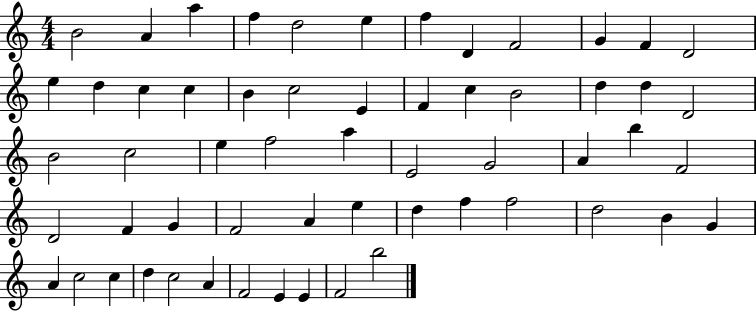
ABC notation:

X:1
T:
M:4/4
L:1/8
K:C
B4 A2 a2 | f2 d4 e2 | f2 D2 F4 | G2 F2 D4 |
e2 d2 c2 c2 | B2 c4 E2 | F2 c2 B4 | d2 d2 D4 |
B4 c4 | e2 f4 a2 | E4 G4 | A2 b2 F4 |
D4 F2 G2 | F4 A2 e2 | d2 f2 f4 | d4 B2 G2 |
A2 c4 c2 | d2 c4 A2 | F4 E2 E2 | F4 b4 |]